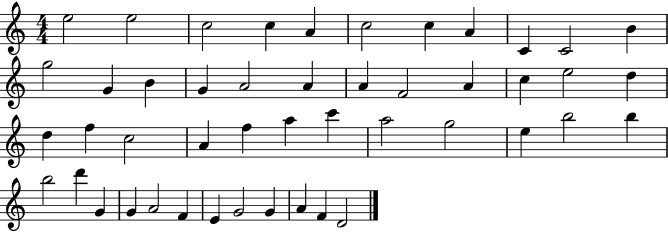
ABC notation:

X:1
T:
M:4/4
L:1/8
K:C
e4 e4 | c4 c2 A2 | c4 c2 A2 | C2 C4 B2 |
g4 G2 B2 | G2 A4 A2 | A2 F4 A2 | c2 e4 d2 |
d2 f2 c4 | A2 f2 a2 c'2 | a4 g4 | e2 b4 b2 |
b4 d'2 G2 | G2 A4 F2 | E2 G4 G2 | A2 F2 D4 |]